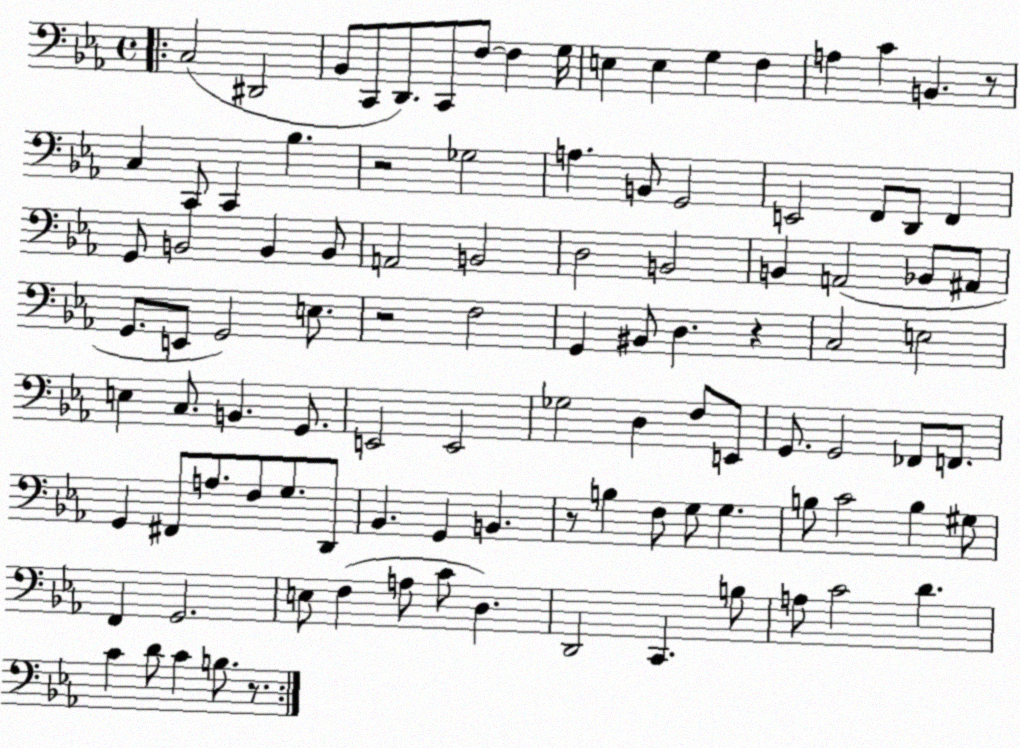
X:1
T:
M:C
L:1/8
K:Eb clef=bass
|: (C,4 ^D,,4 | B,, C,, D,,3/2) C,, F,- F,2 G,/2 | =E,2 =E,2 G,2 F,2 | =A,2 C2 =B,,3 z |
C,2 C,, C,,2 B,3 | z4 _G,4 | =A,3 =B,, G,,4 | =E,,4 F,, D,, F,,2 |
G,, =B,,4 =B,,2 =B,, | =A,,4 =B,,4 | D,4 =B,,4 | =B,,2 (=A,,4 _B,, ^A,, |
G,,3/2 =E,, G,,4) =E,3/2 | z4 F,4 | G,,2 ^B,, D,3 z2 | C,4 =E,4 |
=E,2 C,3/2 =B,,3 G,,3/2 | =E,,4 =E,,4 | _G,4 D,2 F, =E,, | G,,3/2 G,,4 _F,, =F,,3/2 |
G,,2 ^F,, =A,3/2 =F, G,3/2 D,, | B,,3 G,,2 =B,,3 | z =B,2 F, G, G,3 | =B, C4 =B,2 ^G, |
F,,2 G,,6 | =E, (F,2 =A, C D,3) | D,,4 C,,3 =B, | =A, C4 D3 |
C2 D C2 =B,3/2 z3/2 :|